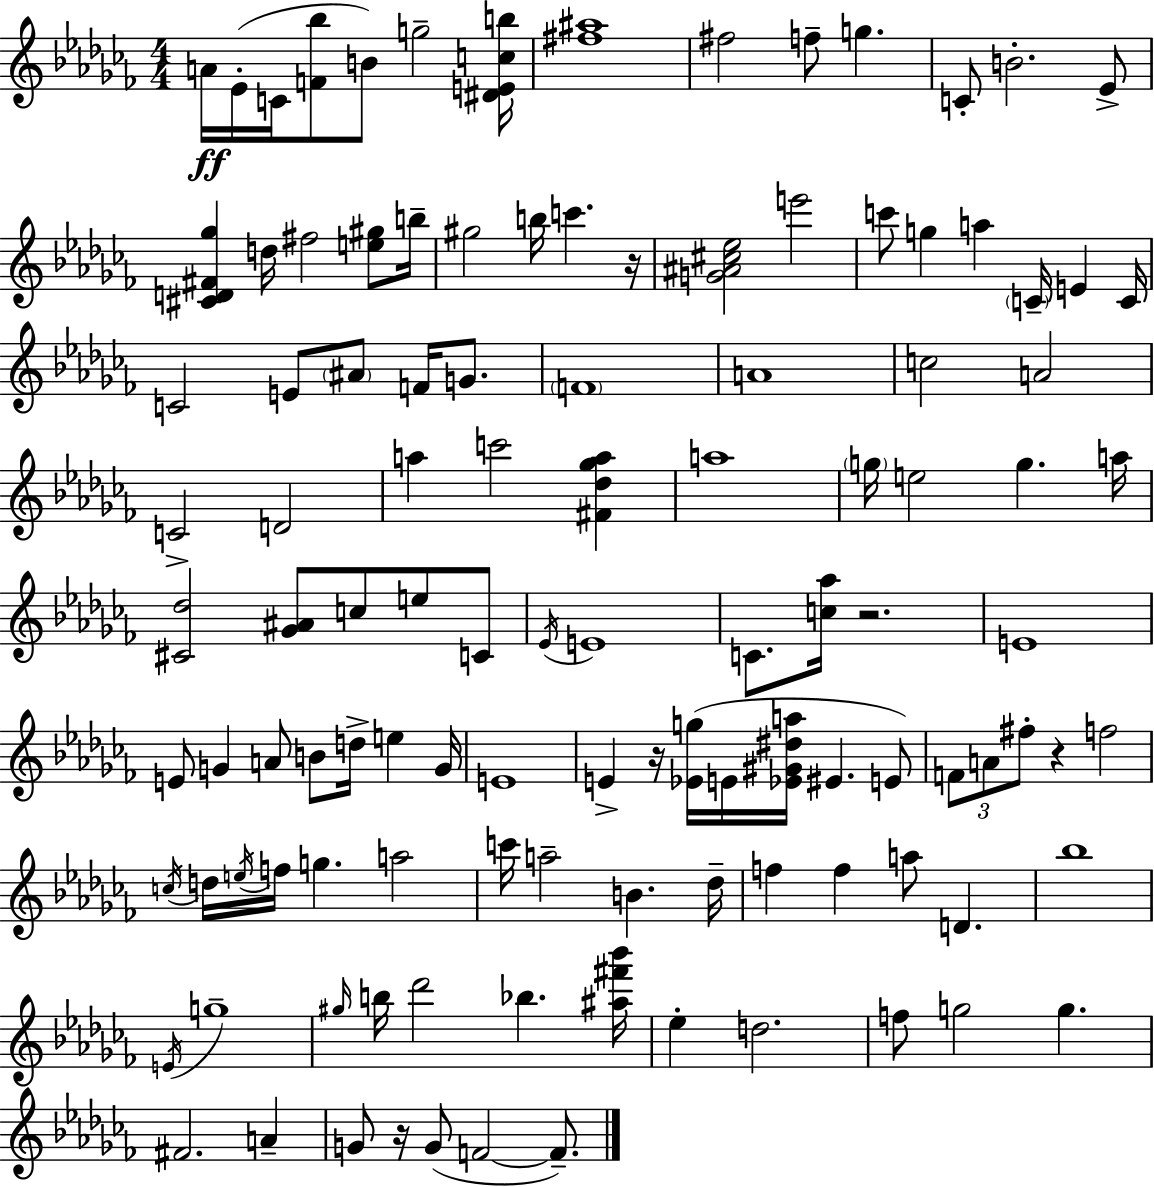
X:1
T:
M:4/4
L:1/8
K:Abm
!ff!=A/2 (.E/2 =C/2 [=Fb] =B) !tenuto!=g4 [^D=E=c=b]/2 | [^f^a]8 | ^f4 !tenuto!=f =g3 | .=C .=B6 !accent!E |
[^C=D^Fg]2 =d/2 ^f4 [=e^g] !tenuto!=b/2 | ^g4 =b/2 =c'3 z/2 | [=G^A^ce]4 =e'4 | =c' =g2 =a2 !tenuto!=C/2 =E2 =C/2 |
=C4 =E ^A =F/2 =G3/2 | =F8 | =A8 | =c4 =A4 |
!accent!=C4 =D4 | =a2 =c'4 [^Fdg=a]2 | =a8 | =g/2 =e4 =g3 =a/2 |
[^Cd]4 [G^A] =c =e =C | {/E/2} =E8 | =C3/2 [=ca]/2 z6 | =E8 |
=E =G2 =A =B !accent!=d/2 =e2 =G/2 | =E8 | !accent!=E2 z/2 ([_E=g]/2 =E/2 [_E^G^d=a]/2 ^E3 =E) | (3=F =A .^f z2 =f4 |
{/=c/2} =d/2 {/=e/2} =f/2 =g3 =a4 | =c'/2 !tenuto!=a4 =B3 !tenuto!d/2 | =f2 =f2 =a =D3 | b8 |
{/=E/2} !tenuto!=g8 | {^g/2} =b/2 d'4 _b3 [^a^f'_b']/2 | .e2 =d6 | =f =g4 =g3 |
^F6 !tenuto!=A2 | =G z/2 (=G =F4- !tenuto!=F3/2) |]